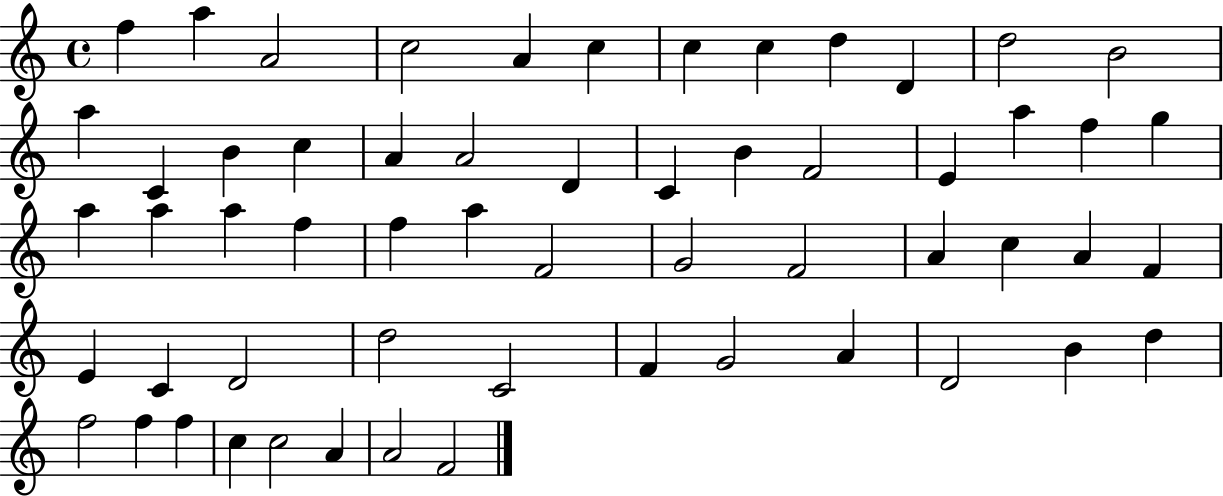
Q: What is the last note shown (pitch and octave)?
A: F4